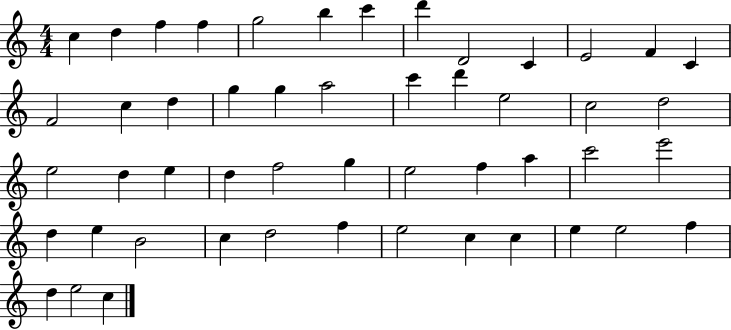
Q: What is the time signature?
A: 4/4